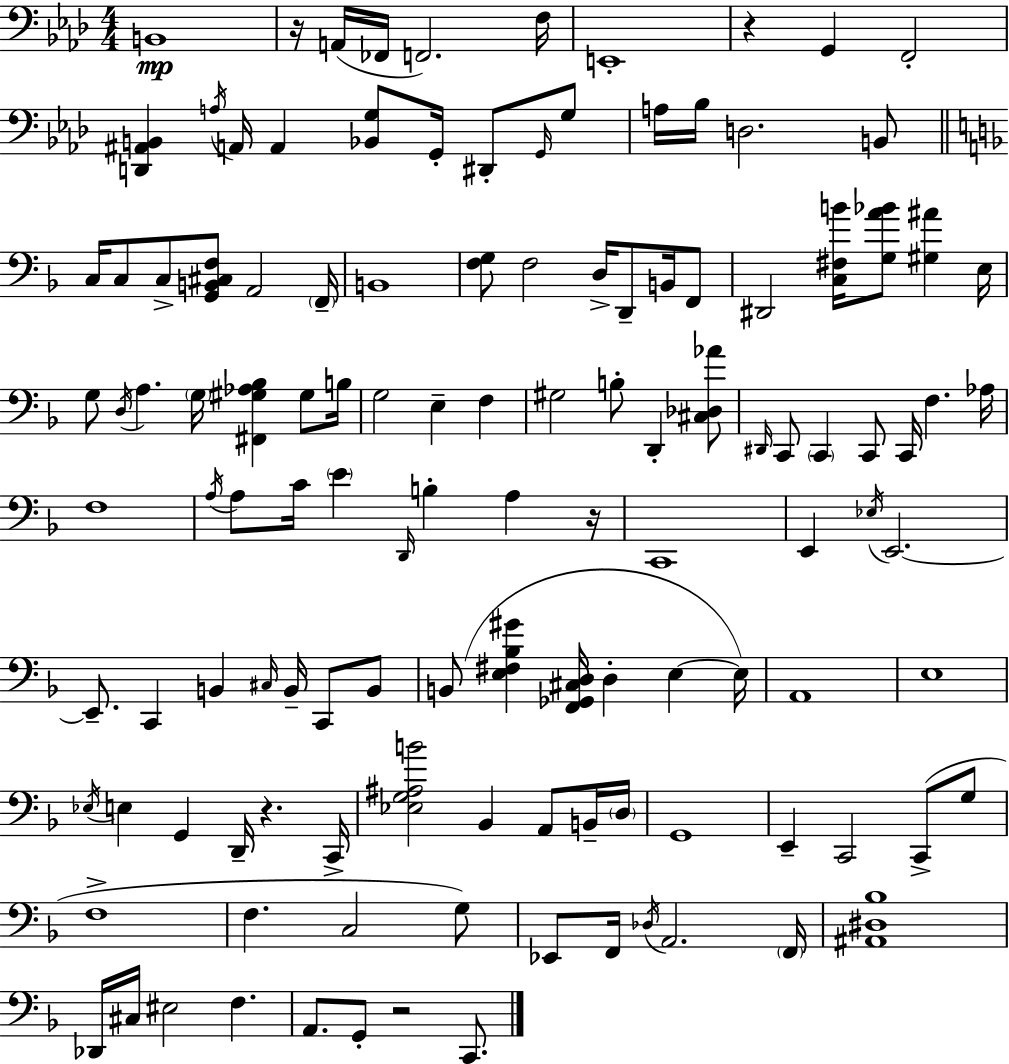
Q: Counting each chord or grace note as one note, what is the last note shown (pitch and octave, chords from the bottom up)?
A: C2